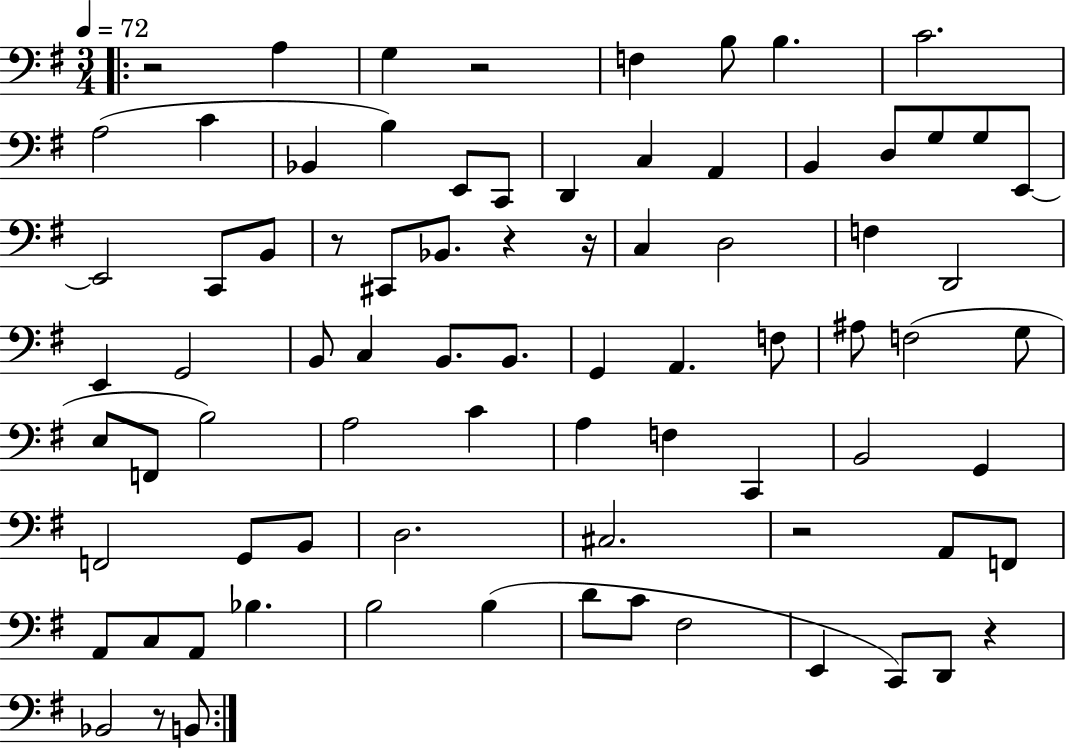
{
  \clef bass
  \numericTimeSignature
  \time 3/4
  \key g \major
  \tempo 4 = 72
  \repeat volta 2 { \bar ".|:" r2 a4 | g4 r2 | f4 b8 b4. | c'2. | \break a2( c'4 | bes,4 b4) e,8 c,8 | d,4 c4 a,4 | b,4 d8 g8 g8 e,8~ | \break e,2 c,8 b,8 | r8 cis,8 bes,8. r4 r16 | c4 d2 | f4 d,2 | \break e,4 g,2 | b,8 c4 b,8. b,8. | g,4 a,4. f8 | ais8 f2( g8 | \break e8 f,8 b2) | a2 c'4 | a4 f4 c,4 | b,2 g,4 | \break f,2 g,8 b,8 | d2. | cis2. | r2 a,8 f,8 | \break a,8 c8 a,8 bes4. | b2 b4( | d'8 c'8 fis2 | e,4 c,8) d,8 r4 | \break bes,2 r8 b,8 | }
}